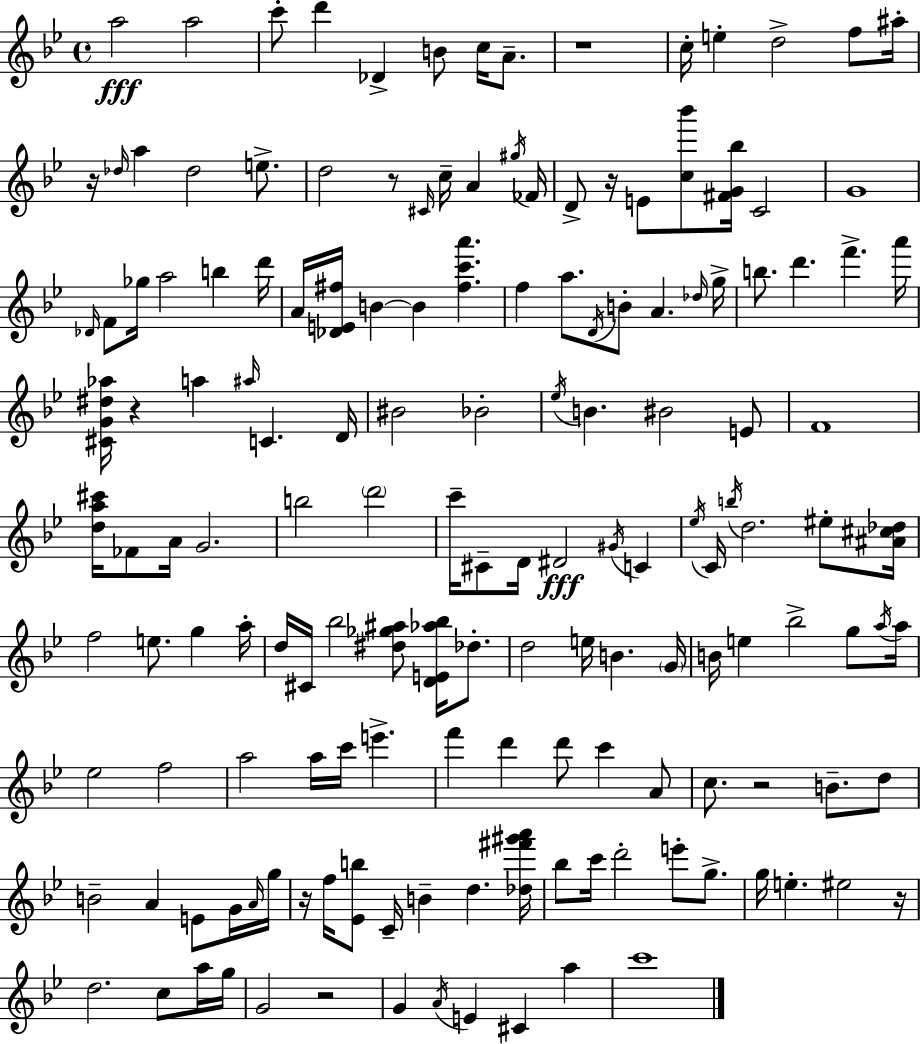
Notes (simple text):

A5/h A5/h C6/e D6/q Db4/q B4/e C5/s A4/e. R/w C5/s E5/q D5/h F5/e A#5/s R/s {Db5/s} A5/q Db5/h E5/e. D5/h R/e {C#4/s} C5/s A4/q {G#5/s} Fb4/s D4/e R/s E4/e [C5,Bb6]/e [F#4,G4,Bb5]/s C4/h G4/w {Db4/s} F4/e Gb5/s A5/h B5/q D6/s A4/s [Db4,E4,F#5]/s B4/q B4/q [F#5,C6,A6]/q. F5/q A5/e. {D4/s} B4/e A4/q. {Db5/s} G5/s B5/e. D6/q. F6/q. A6/s [C#4,G4,D#5,Ab5]/s R/q A5/q {A#5/s} C4/q. D4/s B#4/h Bb4/h {Eb5/s} B4/q. B#4/h E4/e F4/w [D5,A5,C#6]/s Fb4/e A4/s G4/h. B5/h D6/h C6/s C#4/e D4/s D#4/h {G#4/s} C4/q {Eb5/s} C4/s {B5/s} D5/h. E#5/e [A#4,C#5,Db5]/s F5/h E5/e. G5/q A5/s D5/s C#4/s Bb5/h [D#5,Gb5,A#5]/e [D4,E4,Ab5,Bb5]/s Db5/e. D5/h E5/s B4/q. G4/s B4/s E5/q Bb5/h G5/e {A5/s} A5/s Eb5/h F5/h A5/h A5/s C6/s E6/q. F6/q D6/q D6/e C6/q A4/e C5/e. R/h B4/e. D5/e B4/h A4/q E4/e G4/s {A4/s} G5/s R/s F5/s [Eb4,B5]/e C4/s B4/q D5/q. [Db5,F#6,G#6,A6]/s Bb5/e C6/s D6/h E6/e G5/e. G5/s E5/q. E#5/h R/s D5/h. C5/e A5/s G5/s G4/h R/h G4/q {A4/s} E4/q C#4/q A5/q C6/w